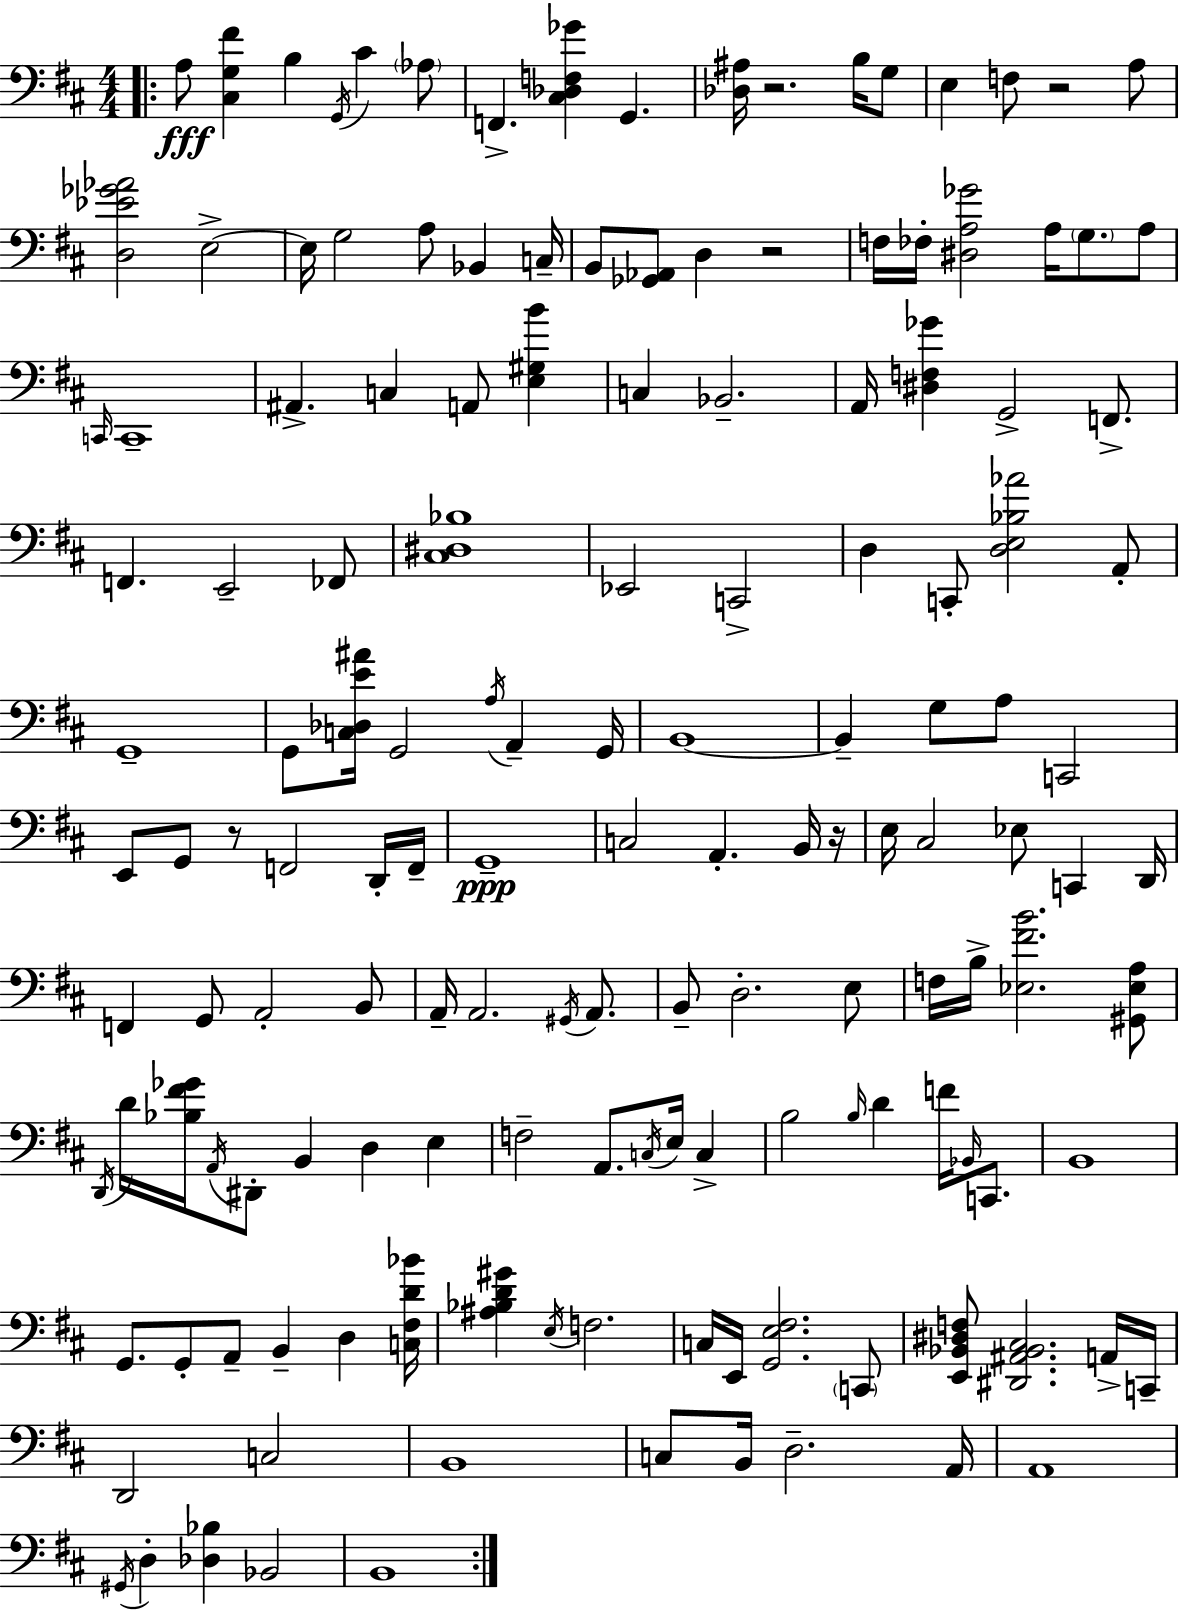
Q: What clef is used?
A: bass